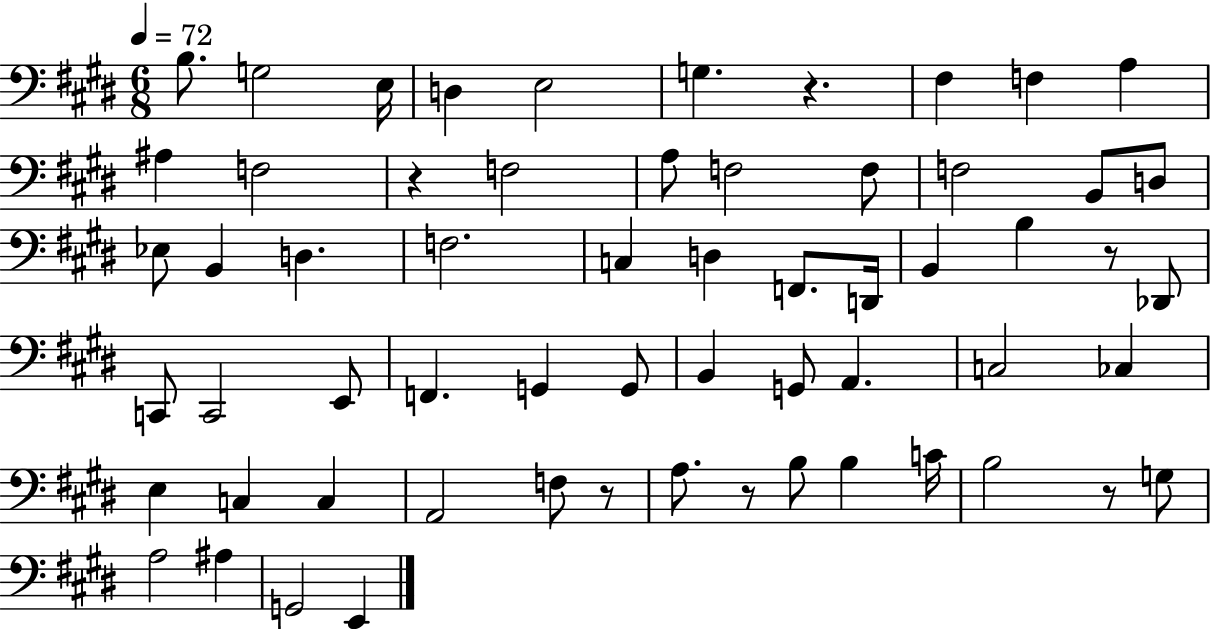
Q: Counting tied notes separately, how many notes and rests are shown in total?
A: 61